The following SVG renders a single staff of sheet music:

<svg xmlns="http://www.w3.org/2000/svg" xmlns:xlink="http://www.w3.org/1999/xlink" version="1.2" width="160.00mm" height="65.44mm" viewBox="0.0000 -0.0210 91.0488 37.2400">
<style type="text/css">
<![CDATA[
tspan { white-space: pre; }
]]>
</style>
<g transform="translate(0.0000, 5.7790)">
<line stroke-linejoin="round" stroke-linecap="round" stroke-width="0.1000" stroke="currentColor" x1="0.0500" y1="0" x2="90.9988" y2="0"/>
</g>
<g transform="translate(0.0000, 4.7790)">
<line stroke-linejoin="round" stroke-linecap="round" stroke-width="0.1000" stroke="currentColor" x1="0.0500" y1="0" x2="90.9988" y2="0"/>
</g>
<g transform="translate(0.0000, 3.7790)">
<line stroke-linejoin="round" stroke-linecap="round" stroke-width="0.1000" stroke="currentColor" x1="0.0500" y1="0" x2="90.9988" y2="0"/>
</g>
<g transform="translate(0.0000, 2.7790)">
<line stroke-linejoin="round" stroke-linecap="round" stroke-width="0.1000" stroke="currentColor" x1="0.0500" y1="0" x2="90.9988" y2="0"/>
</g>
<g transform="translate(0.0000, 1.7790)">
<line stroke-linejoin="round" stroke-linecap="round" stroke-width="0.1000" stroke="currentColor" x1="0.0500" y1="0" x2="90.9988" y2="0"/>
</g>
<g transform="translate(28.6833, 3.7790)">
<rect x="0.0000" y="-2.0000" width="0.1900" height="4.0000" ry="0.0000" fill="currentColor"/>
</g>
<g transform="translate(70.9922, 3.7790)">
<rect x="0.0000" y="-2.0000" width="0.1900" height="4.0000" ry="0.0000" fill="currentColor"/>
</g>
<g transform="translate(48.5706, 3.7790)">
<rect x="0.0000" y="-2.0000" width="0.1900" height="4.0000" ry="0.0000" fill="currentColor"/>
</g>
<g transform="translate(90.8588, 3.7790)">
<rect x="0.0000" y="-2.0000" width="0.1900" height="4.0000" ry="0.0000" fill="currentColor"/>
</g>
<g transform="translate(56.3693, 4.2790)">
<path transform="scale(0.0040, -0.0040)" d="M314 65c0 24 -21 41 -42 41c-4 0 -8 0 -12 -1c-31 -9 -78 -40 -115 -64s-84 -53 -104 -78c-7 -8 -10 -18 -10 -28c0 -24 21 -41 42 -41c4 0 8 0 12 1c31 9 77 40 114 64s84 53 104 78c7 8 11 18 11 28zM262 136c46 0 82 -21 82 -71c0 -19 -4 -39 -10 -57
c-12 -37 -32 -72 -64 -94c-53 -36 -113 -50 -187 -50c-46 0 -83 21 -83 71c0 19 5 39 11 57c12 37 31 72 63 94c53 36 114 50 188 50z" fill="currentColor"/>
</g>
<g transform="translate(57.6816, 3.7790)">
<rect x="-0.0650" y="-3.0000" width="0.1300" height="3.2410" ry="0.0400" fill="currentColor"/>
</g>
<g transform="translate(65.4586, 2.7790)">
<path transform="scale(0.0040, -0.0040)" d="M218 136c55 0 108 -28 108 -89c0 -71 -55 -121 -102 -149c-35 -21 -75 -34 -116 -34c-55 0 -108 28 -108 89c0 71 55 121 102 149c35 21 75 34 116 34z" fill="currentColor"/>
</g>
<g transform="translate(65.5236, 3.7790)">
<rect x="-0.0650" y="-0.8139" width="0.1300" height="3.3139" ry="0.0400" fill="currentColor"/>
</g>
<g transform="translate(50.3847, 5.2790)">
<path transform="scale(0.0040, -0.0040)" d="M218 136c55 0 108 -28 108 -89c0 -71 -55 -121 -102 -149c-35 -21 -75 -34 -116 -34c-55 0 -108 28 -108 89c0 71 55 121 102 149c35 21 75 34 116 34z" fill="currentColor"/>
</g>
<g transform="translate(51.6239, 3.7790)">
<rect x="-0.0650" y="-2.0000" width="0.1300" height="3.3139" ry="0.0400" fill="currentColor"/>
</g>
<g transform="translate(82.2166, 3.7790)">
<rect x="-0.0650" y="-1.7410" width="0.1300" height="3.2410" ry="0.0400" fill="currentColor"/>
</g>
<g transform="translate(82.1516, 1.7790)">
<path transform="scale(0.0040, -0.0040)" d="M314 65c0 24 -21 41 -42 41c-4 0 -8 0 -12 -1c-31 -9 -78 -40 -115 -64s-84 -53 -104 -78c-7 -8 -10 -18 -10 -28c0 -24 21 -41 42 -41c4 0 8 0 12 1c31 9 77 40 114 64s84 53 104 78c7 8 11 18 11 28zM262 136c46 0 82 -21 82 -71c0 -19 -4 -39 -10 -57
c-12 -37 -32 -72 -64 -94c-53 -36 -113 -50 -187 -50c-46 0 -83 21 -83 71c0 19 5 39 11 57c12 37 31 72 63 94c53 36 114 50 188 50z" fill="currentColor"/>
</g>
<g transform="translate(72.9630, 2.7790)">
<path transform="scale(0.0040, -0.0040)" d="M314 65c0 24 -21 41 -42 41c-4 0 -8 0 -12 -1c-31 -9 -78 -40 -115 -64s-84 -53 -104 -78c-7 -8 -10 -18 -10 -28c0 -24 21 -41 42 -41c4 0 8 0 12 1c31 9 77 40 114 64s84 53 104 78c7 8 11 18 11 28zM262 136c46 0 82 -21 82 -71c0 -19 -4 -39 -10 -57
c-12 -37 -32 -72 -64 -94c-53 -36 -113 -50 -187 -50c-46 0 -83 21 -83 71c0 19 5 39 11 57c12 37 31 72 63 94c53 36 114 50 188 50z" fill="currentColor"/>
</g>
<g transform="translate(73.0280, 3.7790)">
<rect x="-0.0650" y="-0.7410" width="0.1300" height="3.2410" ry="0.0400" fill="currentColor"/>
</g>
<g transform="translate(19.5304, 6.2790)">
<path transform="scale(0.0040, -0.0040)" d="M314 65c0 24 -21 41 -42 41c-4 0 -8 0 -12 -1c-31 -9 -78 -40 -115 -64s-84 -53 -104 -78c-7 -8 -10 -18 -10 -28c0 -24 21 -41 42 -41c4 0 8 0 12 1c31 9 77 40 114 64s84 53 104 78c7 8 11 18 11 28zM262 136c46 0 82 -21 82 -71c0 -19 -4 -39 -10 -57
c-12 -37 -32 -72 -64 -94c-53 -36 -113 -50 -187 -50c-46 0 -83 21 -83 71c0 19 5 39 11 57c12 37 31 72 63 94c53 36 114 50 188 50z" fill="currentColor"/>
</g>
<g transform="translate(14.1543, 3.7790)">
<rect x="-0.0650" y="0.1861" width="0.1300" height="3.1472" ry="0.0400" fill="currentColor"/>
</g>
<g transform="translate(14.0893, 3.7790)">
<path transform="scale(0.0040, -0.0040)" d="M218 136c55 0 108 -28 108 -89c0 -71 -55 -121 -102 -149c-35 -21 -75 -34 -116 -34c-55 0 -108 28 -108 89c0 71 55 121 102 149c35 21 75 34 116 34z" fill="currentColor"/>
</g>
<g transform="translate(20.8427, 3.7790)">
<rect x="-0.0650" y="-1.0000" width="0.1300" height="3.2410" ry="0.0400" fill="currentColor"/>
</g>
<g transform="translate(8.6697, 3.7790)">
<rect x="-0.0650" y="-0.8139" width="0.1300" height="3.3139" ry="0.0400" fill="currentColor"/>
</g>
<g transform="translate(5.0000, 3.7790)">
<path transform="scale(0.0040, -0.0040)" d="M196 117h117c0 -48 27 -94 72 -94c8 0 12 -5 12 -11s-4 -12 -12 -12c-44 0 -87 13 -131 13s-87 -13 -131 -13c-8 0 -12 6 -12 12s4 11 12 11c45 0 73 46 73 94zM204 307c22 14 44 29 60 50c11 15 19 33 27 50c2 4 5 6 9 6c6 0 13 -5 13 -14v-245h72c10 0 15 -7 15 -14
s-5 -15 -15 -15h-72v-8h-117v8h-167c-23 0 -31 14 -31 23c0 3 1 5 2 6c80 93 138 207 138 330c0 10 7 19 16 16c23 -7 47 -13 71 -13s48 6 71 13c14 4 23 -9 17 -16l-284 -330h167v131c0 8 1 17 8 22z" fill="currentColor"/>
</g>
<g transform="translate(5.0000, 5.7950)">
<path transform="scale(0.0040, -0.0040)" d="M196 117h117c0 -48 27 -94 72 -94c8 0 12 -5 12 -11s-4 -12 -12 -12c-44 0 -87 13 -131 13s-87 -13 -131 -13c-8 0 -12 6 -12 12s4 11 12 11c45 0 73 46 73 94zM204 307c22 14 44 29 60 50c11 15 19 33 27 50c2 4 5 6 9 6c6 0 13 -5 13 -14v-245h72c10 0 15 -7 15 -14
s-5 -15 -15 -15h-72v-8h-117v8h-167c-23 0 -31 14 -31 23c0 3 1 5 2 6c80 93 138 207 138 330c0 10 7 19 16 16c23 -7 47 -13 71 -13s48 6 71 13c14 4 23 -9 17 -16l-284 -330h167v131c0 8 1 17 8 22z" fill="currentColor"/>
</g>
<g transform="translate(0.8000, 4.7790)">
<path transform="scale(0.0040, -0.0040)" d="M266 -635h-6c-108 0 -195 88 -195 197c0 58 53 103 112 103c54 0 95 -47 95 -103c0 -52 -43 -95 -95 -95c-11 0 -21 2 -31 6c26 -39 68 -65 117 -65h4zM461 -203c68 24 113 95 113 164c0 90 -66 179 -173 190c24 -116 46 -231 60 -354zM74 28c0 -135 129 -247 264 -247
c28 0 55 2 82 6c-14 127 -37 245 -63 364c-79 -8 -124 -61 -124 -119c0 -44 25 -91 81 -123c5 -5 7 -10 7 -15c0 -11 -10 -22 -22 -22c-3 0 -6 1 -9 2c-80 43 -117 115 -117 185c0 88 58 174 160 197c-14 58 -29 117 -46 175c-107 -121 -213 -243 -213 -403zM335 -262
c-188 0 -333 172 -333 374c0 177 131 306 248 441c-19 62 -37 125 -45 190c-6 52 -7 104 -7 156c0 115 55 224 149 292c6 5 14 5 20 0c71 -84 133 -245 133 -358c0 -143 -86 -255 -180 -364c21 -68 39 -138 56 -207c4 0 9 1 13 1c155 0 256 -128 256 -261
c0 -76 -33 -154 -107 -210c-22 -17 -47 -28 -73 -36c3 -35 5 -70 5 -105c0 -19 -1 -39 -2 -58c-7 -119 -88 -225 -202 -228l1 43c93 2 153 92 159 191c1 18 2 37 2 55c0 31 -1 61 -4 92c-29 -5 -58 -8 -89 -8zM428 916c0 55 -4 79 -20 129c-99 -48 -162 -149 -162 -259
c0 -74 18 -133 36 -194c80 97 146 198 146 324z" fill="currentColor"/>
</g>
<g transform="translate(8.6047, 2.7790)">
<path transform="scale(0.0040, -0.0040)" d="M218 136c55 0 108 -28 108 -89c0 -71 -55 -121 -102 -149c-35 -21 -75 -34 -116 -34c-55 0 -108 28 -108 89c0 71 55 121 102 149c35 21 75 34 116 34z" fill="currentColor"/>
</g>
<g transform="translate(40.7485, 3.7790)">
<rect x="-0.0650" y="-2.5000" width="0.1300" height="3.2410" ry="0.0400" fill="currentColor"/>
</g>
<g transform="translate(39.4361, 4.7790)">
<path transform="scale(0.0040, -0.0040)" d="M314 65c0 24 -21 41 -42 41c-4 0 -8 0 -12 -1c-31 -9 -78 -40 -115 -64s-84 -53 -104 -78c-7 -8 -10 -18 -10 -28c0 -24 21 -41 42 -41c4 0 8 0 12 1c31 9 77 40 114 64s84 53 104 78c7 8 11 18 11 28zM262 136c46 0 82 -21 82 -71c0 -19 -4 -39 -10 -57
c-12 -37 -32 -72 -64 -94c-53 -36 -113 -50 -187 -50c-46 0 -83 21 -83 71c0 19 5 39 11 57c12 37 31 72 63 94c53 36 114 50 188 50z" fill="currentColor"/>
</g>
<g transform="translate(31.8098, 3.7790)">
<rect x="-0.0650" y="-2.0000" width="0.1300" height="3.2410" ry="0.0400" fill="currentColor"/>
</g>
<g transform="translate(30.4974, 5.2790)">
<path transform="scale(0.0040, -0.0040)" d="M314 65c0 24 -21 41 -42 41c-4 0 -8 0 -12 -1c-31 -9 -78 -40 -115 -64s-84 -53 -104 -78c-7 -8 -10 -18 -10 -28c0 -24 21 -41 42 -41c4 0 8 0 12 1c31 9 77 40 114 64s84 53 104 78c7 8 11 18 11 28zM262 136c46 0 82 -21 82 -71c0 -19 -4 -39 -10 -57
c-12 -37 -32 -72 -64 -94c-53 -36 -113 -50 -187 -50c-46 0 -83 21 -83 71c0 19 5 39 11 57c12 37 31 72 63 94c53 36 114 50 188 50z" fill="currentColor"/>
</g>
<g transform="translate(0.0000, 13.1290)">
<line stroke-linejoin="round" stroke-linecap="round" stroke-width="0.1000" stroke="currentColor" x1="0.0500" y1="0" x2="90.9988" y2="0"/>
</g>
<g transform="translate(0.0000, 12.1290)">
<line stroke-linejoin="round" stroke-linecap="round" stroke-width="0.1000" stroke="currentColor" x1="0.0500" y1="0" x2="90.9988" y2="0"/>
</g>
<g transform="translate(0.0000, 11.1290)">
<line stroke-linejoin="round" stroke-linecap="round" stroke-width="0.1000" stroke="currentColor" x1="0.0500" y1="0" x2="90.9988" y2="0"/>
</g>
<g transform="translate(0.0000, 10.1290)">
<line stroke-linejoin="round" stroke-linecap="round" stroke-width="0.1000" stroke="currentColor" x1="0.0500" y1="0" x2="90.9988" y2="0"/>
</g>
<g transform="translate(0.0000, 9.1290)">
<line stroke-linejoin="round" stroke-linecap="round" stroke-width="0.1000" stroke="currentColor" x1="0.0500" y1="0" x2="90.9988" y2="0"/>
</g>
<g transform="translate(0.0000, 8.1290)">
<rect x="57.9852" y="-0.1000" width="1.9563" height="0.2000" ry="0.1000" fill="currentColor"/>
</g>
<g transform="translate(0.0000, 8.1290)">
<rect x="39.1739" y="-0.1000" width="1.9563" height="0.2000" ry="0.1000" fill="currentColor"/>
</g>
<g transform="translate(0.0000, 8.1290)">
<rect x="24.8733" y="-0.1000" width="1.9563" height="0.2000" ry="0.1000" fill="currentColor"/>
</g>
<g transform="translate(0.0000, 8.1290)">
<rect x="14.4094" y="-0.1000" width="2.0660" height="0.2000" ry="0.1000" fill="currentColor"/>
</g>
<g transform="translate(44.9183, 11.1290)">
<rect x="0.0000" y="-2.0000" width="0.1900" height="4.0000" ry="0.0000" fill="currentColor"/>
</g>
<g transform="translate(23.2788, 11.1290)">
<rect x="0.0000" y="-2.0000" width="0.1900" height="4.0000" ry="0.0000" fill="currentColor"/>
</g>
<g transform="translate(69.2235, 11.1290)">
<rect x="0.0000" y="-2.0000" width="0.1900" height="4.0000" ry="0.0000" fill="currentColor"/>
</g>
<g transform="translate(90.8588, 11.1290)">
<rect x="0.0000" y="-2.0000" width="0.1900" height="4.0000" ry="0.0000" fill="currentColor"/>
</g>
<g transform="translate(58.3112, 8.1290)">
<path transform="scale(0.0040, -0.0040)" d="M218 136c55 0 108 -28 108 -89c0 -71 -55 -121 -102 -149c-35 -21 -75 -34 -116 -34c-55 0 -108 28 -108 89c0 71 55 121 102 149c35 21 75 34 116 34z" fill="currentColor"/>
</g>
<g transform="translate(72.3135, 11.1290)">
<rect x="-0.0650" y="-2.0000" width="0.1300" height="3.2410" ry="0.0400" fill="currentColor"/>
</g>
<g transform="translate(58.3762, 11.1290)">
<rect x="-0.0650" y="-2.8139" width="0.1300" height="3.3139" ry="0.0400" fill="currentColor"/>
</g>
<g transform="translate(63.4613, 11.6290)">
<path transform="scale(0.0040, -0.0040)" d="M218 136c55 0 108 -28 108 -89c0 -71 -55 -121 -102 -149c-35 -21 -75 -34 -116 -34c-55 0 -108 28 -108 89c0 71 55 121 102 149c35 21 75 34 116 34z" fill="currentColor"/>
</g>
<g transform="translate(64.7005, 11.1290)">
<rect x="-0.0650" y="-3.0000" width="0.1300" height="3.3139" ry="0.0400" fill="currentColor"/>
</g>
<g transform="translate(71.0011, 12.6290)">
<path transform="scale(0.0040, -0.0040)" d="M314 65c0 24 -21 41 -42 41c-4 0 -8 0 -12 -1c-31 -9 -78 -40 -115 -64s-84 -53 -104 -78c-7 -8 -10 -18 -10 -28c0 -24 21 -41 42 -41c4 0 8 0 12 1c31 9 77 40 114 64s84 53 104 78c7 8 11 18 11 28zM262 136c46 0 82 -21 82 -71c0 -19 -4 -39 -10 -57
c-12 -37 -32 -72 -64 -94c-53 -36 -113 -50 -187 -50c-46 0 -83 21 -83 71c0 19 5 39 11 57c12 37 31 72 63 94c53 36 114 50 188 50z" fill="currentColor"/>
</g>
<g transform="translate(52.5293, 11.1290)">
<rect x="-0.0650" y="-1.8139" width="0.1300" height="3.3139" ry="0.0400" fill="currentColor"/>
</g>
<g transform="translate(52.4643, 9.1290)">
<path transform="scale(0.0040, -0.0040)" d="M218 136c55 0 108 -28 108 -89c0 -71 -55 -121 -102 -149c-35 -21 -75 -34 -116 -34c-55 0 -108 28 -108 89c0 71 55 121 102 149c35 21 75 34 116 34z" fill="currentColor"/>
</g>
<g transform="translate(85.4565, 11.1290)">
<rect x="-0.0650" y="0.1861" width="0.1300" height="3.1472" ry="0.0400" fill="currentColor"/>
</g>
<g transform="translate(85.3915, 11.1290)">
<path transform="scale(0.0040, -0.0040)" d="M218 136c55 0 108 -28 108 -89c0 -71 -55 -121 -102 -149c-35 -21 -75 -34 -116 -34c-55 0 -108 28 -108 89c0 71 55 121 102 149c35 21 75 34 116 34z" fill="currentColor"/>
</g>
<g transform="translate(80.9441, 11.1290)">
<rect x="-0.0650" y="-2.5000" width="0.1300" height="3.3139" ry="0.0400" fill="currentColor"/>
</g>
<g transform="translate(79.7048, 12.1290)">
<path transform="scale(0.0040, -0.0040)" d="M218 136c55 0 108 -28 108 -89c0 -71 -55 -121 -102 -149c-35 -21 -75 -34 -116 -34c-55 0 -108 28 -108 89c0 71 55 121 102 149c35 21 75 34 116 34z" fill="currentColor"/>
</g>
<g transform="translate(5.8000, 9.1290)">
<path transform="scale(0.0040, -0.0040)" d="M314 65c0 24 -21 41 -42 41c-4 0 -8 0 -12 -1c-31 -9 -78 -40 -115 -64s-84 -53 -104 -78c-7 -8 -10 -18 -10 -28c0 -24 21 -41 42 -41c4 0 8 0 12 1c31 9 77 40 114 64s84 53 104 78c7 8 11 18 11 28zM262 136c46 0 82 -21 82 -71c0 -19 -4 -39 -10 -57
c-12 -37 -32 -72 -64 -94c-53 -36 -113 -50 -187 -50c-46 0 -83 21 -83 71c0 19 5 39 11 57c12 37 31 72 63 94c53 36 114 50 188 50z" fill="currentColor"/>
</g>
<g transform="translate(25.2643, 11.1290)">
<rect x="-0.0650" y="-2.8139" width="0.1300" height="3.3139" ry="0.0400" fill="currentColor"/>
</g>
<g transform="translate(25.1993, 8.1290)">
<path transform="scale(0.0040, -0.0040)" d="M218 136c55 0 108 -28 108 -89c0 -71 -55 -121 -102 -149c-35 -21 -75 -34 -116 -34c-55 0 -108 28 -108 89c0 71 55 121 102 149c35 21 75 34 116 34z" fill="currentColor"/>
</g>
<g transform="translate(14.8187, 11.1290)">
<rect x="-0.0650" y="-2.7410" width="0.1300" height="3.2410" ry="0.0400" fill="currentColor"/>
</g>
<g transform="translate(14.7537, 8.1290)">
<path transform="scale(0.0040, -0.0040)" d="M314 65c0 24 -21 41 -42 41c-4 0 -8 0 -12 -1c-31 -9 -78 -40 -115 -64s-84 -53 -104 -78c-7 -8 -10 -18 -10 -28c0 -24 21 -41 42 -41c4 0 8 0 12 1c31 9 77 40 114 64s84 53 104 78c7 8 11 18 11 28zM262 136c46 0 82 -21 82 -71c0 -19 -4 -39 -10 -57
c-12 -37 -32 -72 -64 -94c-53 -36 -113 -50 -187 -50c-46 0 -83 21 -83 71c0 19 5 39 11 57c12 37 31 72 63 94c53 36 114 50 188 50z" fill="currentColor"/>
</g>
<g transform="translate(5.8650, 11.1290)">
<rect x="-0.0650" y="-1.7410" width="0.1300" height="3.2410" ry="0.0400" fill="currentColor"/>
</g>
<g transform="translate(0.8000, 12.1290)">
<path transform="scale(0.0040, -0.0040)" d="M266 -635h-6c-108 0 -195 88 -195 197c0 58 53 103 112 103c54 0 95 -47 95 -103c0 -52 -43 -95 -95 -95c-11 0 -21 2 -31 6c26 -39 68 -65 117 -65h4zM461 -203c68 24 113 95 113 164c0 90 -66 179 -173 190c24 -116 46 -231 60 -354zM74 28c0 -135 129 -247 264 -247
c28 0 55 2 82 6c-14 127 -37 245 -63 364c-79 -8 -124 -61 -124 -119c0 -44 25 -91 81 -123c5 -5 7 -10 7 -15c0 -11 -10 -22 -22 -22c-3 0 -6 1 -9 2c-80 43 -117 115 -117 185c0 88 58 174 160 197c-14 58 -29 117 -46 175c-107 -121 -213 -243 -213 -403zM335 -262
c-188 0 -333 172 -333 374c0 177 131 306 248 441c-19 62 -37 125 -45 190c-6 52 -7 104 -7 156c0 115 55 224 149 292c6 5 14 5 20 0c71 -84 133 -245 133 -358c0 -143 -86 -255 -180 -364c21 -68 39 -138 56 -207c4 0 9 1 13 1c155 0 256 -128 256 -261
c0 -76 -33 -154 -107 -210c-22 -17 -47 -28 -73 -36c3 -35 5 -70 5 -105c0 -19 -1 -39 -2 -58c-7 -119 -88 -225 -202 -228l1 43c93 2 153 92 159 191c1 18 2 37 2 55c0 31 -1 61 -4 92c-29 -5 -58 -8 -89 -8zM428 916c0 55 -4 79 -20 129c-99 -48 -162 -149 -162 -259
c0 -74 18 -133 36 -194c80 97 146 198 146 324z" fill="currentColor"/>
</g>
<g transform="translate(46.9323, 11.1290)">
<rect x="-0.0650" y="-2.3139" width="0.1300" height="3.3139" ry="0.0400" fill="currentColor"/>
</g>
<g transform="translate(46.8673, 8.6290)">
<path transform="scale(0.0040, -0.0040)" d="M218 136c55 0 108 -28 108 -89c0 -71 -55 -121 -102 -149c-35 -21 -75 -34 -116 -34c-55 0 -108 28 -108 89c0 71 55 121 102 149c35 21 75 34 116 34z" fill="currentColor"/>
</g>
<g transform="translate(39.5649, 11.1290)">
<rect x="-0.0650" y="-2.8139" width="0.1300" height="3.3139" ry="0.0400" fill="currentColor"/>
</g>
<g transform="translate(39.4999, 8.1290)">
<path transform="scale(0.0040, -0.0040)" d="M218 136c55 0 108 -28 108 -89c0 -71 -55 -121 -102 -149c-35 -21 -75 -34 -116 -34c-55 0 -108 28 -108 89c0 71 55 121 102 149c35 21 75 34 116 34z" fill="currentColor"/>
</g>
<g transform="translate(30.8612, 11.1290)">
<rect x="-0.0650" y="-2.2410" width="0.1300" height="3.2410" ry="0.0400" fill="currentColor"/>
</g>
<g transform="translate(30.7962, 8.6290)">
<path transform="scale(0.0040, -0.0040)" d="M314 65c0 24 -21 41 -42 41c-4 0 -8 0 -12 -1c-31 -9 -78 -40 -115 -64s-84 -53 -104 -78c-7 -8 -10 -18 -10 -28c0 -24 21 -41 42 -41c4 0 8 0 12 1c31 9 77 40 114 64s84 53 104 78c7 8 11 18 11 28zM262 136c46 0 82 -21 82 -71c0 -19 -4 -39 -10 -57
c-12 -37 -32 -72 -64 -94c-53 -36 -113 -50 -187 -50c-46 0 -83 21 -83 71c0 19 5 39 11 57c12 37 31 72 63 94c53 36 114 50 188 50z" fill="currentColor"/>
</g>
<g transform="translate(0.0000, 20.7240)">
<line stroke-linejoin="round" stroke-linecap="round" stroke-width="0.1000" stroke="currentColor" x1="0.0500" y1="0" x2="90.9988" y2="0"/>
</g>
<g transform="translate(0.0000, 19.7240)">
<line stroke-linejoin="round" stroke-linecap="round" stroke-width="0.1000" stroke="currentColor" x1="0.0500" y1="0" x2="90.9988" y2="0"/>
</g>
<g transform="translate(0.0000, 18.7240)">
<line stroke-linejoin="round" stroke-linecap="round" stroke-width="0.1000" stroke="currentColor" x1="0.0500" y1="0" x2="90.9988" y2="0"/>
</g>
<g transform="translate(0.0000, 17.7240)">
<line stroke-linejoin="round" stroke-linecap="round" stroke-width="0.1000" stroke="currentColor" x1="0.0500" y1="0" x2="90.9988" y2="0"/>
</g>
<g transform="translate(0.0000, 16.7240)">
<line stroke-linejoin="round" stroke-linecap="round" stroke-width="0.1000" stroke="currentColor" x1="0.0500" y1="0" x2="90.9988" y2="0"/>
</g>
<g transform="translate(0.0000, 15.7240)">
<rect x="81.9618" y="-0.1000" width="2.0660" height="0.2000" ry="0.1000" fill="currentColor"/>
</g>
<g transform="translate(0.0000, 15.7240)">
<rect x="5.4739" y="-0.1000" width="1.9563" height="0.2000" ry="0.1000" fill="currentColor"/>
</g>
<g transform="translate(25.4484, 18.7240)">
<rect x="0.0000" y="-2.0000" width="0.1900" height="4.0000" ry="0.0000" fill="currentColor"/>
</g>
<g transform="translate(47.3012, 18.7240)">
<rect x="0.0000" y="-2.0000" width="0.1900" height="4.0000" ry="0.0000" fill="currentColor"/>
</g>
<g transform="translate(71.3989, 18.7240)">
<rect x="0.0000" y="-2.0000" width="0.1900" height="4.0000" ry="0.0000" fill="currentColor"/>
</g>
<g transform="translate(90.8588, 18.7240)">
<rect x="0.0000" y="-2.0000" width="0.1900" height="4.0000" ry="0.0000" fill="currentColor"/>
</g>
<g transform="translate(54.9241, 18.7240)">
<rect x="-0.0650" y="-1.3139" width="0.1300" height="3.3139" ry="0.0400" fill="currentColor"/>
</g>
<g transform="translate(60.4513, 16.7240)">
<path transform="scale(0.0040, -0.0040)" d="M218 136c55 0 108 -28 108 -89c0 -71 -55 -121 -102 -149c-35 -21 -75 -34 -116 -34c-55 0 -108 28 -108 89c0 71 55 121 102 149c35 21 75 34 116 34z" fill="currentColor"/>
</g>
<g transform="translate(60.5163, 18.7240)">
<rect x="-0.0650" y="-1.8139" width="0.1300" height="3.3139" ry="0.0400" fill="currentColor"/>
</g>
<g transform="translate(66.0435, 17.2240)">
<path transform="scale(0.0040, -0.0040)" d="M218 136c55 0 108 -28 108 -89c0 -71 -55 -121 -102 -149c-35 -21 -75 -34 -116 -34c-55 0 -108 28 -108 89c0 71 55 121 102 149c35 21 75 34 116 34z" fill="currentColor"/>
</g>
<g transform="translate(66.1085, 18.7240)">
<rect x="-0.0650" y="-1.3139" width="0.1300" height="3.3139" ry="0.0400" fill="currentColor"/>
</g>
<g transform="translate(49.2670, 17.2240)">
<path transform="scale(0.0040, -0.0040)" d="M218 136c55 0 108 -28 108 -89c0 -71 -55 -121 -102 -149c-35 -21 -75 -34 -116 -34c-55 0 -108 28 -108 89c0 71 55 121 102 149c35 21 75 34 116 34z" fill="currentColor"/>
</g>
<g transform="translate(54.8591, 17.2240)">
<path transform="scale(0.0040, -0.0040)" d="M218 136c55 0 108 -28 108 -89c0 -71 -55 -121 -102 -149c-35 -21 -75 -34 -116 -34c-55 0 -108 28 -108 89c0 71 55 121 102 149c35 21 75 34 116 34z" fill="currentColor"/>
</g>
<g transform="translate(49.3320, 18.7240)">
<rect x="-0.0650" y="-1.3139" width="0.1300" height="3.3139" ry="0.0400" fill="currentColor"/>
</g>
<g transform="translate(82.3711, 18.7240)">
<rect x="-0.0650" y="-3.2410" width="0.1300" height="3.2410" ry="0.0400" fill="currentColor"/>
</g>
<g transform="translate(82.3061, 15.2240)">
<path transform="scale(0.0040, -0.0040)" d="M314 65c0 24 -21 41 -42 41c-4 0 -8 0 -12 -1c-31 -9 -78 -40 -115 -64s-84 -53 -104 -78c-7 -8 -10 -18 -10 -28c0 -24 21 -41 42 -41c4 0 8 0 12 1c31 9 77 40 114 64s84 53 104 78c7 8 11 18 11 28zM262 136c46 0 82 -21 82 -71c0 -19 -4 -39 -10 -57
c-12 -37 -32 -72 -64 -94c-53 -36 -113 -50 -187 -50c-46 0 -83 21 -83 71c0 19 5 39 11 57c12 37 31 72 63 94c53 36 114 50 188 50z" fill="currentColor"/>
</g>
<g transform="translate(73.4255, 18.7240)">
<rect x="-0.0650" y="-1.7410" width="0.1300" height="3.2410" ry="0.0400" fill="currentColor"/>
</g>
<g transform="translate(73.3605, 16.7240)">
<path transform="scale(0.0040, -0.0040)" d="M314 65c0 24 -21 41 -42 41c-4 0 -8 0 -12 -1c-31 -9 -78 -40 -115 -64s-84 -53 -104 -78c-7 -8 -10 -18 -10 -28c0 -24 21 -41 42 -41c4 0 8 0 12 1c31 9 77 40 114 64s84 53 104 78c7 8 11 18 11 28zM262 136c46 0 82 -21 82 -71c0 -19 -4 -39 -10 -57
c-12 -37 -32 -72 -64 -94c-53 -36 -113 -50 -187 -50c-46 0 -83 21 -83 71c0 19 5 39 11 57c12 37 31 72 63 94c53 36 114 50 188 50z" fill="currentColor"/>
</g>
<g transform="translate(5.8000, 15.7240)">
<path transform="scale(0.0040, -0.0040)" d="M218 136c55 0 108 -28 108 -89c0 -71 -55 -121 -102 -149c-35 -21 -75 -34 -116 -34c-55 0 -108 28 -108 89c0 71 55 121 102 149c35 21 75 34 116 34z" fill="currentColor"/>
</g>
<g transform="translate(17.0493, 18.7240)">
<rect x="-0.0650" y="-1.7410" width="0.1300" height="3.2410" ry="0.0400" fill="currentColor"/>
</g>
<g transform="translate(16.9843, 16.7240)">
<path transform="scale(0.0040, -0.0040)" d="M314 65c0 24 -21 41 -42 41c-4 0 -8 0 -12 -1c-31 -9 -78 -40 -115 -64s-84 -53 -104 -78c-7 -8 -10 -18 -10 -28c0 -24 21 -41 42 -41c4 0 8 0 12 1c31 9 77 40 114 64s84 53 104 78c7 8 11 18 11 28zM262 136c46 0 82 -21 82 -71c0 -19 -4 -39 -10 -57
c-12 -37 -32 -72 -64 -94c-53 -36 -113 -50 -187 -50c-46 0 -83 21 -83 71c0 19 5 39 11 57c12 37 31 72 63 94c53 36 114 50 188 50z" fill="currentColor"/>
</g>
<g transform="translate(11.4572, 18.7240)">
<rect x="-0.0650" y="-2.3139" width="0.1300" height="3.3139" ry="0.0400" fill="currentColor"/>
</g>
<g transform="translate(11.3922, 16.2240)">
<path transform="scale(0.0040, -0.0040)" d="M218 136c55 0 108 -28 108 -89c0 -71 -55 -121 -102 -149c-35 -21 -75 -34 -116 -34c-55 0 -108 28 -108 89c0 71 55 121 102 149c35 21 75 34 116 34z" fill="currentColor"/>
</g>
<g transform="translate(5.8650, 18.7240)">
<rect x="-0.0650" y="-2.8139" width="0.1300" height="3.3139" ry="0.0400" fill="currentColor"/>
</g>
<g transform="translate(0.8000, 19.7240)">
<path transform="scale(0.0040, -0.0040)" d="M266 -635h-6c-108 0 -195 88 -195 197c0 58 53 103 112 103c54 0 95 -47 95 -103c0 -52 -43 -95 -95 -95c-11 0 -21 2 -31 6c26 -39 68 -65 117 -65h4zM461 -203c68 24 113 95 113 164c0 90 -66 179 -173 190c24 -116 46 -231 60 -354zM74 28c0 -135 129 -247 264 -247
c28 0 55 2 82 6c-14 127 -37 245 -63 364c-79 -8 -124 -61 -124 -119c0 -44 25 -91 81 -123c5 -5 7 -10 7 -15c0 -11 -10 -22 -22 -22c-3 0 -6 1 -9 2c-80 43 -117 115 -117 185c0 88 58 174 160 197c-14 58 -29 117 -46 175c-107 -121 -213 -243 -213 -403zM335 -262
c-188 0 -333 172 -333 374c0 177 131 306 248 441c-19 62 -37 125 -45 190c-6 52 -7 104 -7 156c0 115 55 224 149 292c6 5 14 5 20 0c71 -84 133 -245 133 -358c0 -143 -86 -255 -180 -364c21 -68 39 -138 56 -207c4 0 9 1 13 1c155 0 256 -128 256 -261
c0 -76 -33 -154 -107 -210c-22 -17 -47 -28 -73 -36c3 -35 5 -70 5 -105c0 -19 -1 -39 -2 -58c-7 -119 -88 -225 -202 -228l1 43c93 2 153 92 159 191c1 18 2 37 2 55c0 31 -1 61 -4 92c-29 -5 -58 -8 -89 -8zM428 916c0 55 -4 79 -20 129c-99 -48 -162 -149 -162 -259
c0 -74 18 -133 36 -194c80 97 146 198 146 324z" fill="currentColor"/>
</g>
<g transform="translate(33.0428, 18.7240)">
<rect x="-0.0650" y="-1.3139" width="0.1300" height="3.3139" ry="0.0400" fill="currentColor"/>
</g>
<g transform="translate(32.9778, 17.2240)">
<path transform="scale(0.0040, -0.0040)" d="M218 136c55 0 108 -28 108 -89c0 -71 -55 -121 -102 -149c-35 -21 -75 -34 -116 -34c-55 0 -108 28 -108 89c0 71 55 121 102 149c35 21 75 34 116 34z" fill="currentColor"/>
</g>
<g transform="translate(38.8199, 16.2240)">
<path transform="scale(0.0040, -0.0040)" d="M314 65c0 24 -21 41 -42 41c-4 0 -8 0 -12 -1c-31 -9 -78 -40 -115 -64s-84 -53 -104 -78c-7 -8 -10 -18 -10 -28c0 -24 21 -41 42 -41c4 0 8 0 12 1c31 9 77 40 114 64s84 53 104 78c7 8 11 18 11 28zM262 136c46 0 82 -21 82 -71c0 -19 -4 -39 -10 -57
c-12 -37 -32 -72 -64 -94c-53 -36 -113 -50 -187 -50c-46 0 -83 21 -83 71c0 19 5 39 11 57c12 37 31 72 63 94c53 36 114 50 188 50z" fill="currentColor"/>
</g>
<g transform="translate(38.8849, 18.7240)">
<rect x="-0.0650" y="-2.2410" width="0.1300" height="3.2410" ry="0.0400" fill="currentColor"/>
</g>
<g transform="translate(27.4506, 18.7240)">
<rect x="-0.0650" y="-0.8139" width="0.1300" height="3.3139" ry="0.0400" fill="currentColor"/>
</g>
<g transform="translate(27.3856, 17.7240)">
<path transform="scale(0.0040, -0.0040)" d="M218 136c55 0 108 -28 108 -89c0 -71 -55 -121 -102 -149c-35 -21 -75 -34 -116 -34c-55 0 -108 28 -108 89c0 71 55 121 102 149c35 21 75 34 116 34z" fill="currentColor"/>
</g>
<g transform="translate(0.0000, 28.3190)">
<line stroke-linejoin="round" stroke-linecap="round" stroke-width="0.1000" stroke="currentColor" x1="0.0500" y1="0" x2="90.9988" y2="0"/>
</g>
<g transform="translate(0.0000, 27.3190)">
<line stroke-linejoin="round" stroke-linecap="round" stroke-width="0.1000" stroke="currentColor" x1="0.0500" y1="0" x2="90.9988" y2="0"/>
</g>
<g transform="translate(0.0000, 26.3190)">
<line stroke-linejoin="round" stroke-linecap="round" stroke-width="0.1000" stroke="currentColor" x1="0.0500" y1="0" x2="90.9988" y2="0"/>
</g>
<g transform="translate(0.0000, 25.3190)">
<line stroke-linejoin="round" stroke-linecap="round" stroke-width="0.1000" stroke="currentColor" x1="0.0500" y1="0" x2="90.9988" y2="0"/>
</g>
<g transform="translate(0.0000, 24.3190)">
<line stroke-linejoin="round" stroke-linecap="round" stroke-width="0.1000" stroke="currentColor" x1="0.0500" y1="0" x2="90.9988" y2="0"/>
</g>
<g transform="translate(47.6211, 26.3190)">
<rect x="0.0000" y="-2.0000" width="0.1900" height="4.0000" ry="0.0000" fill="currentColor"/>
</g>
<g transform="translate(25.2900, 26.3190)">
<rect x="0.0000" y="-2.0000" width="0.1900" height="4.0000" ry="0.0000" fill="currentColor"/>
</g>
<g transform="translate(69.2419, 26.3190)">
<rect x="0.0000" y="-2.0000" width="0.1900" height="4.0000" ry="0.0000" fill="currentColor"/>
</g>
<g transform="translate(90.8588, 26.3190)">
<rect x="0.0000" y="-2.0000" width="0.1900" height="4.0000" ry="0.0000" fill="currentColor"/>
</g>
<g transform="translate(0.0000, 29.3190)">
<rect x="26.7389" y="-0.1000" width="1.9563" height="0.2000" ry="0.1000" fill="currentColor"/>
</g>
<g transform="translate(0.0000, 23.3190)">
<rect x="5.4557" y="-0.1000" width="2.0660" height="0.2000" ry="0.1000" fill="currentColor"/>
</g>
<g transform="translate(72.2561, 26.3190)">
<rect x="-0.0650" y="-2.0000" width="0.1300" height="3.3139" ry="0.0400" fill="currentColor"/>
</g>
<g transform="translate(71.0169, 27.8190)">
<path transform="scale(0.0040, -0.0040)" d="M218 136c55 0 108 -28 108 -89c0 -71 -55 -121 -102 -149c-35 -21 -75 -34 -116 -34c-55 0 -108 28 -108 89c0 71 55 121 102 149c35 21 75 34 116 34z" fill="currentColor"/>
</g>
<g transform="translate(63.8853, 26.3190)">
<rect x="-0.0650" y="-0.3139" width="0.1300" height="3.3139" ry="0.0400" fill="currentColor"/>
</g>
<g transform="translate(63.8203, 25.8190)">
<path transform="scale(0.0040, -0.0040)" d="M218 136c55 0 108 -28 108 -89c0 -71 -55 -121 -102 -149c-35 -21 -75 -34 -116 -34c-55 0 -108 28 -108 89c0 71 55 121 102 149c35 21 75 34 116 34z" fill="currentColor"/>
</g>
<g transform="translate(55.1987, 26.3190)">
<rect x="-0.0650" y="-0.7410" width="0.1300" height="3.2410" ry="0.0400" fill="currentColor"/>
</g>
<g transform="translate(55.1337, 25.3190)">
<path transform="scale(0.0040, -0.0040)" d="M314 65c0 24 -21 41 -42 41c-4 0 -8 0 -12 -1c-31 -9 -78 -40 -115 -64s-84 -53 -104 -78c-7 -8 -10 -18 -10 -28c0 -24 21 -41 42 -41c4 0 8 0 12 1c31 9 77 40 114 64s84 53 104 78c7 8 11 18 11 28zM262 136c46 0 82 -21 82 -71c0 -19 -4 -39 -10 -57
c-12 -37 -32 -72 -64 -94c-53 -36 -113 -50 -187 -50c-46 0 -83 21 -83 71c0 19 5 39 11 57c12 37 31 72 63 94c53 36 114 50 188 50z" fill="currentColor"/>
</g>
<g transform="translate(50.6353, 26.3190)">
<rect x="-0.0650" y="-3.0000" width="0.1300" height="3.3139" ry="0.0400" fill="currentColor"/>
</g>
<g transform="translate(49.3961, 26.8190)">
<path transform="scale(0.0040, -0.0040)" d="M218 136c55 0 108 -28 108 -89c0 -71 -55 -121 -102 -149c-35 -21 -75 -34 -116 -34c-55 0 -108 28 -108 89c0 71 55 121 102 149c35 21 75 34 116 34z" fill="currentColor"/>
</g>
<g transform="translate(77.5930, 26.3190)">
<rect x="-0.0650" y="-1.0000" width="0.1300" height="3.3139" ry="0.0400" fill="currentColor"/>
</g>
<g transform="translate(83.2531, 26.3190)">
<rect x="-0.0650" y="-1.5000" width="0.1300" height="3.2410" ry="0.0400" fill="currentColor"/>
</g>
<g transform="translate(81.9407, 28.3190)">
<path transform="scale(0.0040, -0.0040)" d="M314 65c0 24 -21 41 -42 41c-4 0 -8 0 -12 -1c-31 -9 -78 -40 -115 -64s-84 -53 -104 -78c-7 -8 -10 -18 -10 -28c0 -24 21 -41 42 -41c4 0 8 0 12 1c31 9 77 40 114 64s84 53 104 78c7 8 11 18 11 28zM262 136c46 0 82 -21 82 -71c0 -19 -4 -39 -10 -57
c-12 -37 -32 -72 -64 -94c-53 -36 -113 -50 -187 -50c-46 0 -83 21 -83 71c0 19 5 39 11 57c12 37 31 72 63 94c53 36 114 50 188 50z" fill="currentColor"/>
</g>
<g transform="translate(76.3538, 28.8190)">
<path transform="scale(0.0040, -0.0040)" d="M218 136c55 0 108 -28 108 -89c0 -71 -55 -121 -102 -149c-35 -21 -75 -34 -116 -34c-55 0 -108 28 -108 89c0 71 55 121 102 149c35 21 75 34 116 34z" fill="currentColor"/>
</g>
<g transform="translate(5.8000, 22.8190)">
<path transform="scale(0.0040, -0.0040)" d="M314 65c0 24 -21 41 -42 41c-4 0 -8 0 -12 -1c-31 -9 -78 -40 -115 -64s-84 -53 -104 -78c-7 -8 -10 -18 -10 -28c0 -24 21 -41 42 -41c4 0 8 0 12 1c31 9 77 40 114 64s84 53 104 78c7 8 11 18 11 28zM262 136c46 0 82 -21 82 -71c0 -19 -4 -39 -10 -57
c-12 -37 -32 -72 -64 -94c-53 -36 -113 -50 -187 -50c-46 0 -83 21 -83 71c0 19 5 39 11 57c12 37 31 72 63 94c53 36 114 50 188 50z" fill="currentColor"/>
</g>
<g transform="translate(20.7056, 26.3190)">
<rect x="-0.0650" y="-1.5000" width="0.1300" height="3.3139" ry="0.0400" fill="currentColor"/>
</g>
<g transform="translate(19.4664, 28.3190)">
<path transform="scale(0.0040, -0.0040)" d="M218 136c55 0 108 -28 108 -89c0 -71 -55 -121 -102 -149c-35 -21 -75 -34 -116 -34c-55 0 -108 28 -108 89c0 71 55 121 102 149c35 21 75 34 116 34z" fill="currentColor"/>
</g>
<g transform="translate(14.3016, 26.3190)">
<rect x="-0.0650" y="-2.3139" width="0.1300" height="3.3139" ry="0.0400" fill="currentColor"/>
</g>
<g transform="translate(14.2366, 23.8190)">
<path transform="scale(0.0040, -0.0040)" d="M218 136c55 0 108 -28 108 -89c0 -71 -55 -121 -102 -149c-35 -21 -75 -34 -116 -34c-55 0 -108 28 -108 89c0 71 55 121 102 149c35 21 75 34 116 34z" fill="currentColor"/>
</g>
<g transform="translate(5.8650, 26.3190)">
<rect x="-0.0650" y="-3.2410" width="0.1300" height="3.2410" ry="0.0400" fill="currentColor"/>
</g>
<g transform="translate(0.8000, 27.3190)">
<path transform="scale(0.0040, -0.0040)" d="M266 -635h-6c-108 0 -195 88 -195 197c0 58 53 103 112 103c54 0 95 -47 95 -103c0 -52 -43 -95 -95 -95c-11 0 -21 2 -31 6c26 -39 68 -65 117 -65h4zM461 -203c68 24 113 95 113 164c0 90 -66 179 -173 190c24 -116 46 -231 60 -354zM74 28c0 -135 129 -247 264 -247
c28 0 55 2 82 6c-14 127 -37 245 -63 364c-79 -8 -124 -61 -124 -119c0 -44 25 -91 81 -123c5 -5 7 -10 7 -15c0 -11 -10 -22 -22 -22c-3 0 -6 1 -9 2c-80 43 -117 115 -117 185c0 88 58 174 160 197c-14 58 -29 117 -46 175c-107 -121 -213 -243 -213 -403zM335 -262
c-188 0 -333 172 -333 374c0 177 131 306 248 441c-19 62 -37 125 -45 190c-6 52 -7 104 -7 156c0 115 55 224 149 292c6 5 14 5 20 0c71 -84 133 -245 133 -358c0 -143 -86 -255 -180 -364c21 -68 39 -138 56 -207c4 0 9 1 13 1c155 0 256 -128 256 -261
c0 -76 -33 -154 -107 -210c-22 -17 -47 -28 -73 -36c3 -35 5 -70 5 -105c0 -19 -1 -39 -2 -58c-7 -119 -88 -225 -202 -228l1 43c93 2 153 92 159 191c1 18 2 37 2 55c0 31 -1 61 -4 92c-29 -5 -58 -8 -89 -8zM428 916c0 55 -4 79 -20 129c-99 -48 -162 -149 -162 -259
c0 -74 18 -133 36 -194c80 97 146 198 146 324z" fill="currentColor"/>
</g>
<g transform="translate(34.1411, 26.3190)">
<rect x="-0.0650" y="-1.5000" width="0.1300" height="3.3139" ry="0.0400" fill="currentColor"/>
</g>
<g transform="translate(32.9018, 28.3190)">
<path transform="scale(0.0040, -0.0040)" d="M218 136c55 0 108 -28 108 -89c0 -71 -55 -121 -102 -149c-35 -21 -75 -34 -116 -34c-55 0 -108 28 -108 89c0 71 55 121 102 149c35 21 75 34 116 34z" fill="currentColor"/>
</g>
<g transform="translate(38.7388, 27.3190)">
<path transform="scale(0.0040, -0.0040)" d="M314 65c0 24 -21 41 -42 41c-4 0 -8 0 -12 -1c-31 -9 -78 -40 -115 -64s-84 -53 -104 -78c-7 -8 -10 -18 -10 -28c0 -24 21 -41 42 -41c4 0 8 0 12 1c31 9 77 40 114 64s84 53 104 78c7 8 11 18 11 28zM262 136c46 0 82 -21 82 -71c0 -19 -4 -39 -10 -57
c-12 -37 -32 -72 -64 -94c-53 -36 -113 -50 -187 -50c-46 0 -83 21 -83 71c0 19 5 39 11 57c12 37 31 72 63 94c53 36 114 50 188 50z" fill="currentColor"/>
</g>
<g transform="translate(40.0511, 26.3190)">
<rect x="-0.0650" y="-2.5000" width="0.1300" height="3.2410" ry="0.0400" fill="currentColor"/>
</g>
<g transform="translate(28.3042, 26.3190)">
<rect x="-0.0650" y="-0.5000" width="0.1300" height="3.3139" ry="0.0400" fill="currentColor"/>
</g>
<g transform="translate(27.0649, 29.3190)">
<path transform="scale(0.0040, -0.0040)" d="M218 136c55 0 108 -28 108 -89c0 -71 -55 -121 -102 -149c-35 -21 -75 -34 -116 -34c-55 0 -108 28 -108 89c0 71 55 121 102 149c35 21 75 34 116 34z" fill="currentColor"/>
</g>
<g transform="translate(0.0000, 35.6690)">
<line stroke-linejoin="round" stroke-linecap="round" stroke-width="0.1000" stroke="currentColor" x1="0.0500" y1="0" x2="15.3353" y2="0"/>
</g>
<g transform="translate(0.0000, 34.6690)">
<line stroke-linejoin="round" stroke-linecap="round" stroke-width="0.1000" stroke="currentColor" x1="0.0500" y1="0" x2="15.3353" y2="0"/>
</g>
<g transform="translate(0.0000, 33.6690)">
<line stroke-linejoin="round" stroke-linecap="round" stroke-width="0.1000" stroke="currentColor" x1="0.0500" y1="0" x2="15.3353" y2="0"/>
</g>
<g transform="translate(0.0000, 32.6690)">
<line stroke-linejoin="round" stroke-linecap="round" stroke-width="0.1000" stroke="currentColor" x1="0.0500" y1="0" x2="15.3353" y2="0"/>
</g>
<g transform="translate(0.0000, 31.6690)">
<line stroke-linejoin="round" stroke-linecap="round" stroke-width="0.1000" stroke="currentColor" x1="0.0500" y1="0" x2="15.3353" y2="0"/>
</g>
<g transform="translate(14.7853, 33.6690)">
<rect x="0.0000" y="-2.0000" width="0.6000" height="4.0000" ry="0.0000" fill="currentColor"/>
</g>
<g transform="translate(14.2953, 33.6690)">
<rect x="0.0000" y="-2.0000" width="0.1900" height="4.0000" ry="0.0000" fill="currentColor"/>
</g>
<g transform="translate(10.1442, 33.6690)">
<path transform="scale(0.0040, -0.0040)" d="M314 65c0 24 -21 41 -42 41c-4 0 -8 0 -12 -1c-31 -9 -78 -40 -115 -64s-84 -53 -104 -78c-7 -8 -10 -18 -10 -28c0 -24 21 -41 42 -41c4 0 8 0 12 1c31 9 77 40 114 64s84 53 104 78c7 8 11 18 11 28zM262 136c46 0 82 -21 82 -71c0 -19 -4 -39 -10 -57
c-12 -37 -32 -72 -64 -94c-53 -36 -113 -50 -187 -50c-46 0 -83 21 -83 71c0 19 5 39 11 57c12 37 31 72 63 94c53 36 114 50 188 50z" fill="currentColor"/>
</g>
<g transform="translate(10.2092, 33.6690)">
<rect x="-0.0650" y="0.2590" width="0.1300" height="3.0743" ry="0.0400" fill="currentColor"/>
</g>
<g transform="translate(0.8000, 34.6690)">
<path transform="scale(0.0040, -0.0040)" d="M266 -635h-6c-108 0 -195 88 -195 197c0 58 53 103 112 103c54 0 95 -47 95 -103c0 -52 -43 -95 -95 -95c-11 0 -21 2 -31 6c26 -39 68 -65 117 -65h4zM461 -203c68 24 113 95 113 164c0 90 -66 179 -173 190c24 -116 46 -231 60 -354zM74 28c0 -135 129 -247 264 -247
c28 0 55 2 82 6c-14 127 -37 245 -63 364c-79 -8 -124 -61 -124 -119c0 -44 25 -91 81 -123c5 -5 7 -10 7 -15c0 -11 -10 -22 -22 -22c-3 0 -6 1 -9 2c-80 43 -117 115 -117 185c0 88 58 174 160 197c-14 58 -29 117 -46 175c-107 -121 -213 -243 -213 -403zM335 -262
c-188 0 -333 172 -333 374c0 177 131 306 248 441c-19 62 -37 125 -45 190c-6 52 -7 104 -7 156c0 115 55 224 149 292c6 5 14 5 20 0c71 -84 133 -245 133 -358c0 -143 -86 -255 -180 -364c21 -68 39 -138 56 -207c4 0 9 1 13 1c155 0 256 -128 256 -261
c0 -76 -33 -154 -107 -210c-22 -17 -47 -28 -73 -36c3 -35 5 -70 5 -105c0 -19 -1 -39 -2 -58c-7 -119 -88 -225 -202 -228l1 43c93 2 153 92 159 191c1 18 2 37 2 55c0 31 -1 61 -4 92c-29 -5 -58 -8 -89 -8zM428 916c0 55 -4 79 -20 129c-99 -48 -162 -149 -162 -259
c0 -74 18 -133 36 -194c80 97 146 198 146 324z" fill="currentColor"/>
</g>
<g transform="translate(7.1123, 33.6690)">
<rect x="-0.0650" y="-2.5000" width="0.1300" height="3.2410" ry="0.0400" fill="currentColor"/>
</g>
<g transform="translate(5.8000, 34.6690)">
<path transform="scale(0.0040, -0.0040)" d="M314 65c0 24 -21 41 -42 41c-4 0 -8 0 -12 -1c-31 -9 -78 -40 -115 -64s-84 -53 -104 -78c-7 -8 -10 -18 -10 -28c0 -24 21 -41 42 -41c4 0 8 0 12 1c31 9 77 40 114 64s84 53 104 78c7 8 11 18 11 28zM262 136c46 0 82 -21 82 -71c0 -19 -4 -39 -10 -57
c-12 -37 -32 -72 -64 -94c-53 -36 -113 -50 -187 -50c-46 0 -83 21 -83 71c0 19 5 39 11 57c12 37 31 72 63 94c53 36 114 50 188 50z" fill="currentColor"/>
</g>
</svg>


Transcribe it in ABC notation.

X:1
T:
M:4/4
L:1/8
K:C
d2 B2 D4 | F4 G4 | F2 A4 d2 | d4 f4 |
f4 a4 | a2 g4 a2 | g2 f2 a2 A2 | F4 G2 B2 |
a2 g2 f4 | d2 e2 g4 | e2 e2 f2 e2 | f4 b4 |
b4 g2 E2 | C2 E2 G4 | A2 d4 c2 | F2 D2 E4 |
G4 B4 |]